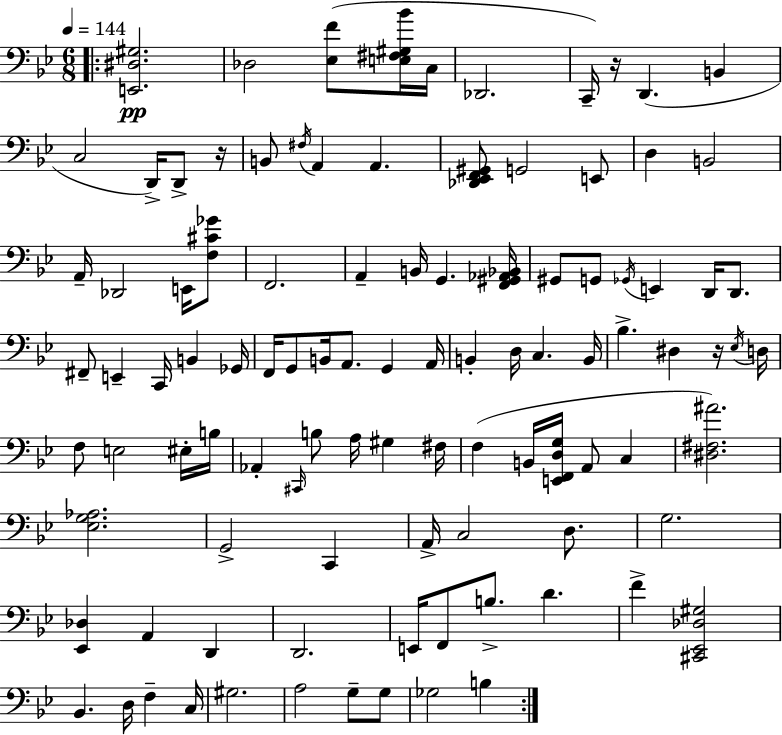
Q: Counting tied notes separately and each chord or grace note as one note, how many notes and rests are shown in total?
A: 101